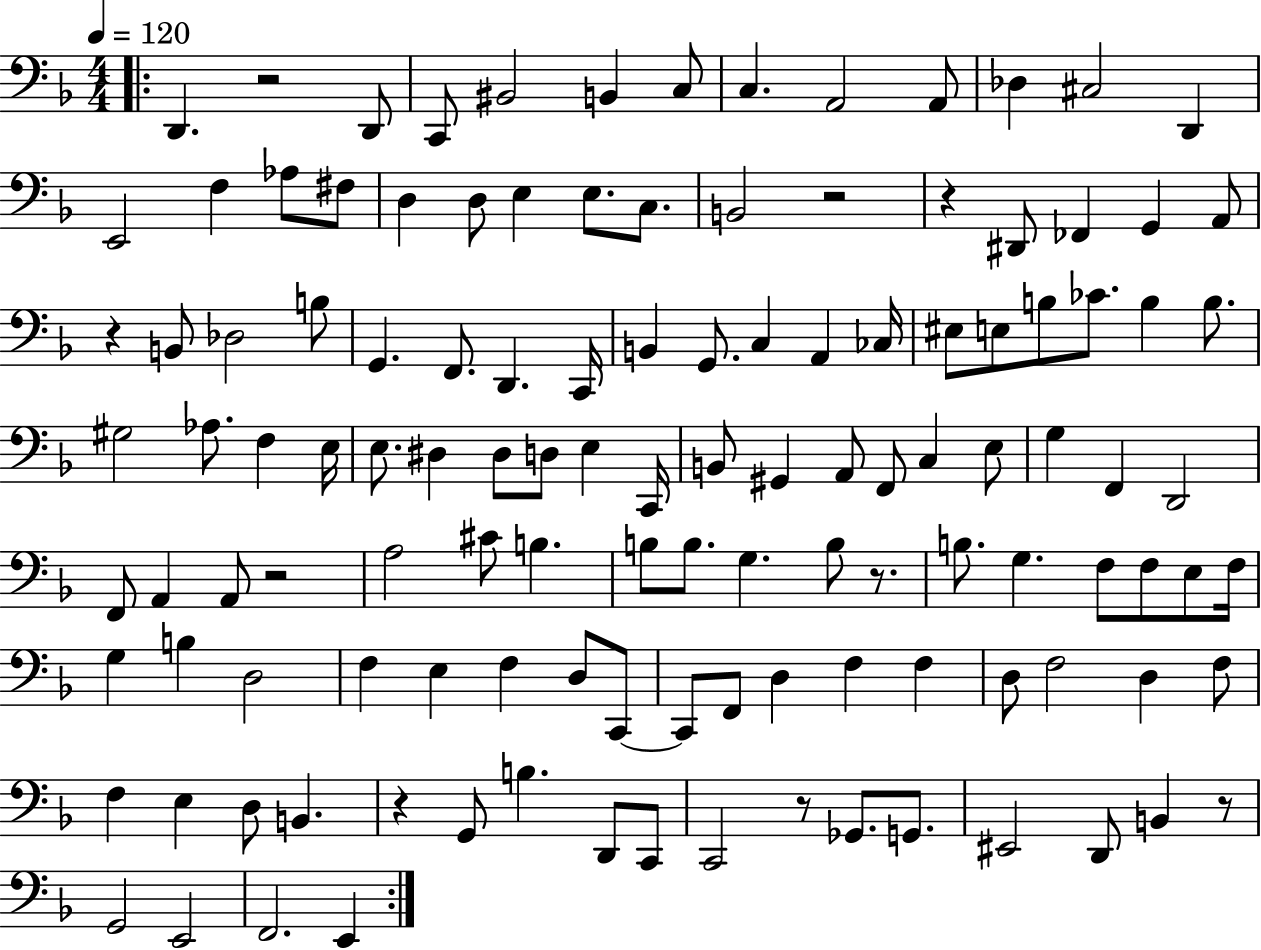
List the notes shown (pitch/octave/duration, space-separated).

D2/q. R/h D2/e C2/e B#2/h B2/q C3/e C3/q. A2/h A2/e Db3/q C#3/h D2/q E2/h F3/q Ab3/e F#3/e D3/q D3/e E3/q E3/e. C3/e. B2/h R/h R/q D#2/e Fb2/q G2/q A2/e R/q B2/e Db3/h B3/e G2/q. F2/e. D2/q. C2/s B2/q G2/e. C3/q A2/q Cb3/s E#3/e E3/e B3/e Cb4/e. B3/q B3/e. G#3/h Ab3/e. F3/q E3/s E3/e. D#3/q D#3/e D3/e E3/q C2/s B2/e G#2/q A2/e F2/e C3/q E3/e G3/q F2/q D2/h F2/e A2/q A2/e R/h A3/h C#4/e B3/q. B3/e B3/e. G3/q. B3/e R/e. B3/e. G3/q. F3/e F3/e E3/e F3/s G3/q B3/q D3/h F3/q E3/q F3/q D3/e C2/e C2/e F2/e D3/q F3/q F3/q D3/e F3/h D3/q F3/e F3/q E3/q D3/e B2/q. R/q G2/e B3/q. D2/e C2/e C2/h R/e Gb2/e. G2/e. E#2/h D2/e B2/q R/e G2/h E2/h F2/h. E2/q